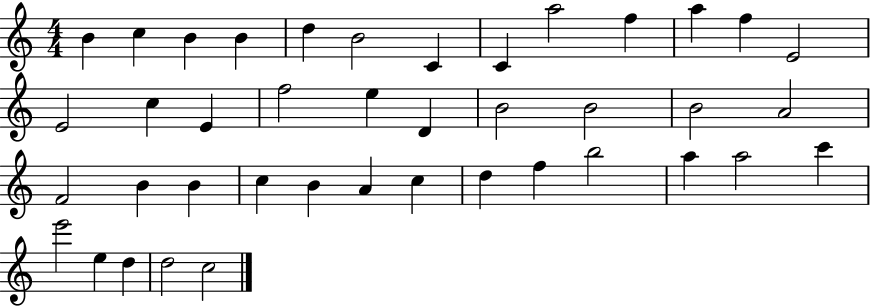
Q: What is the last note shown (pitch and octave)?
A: C5